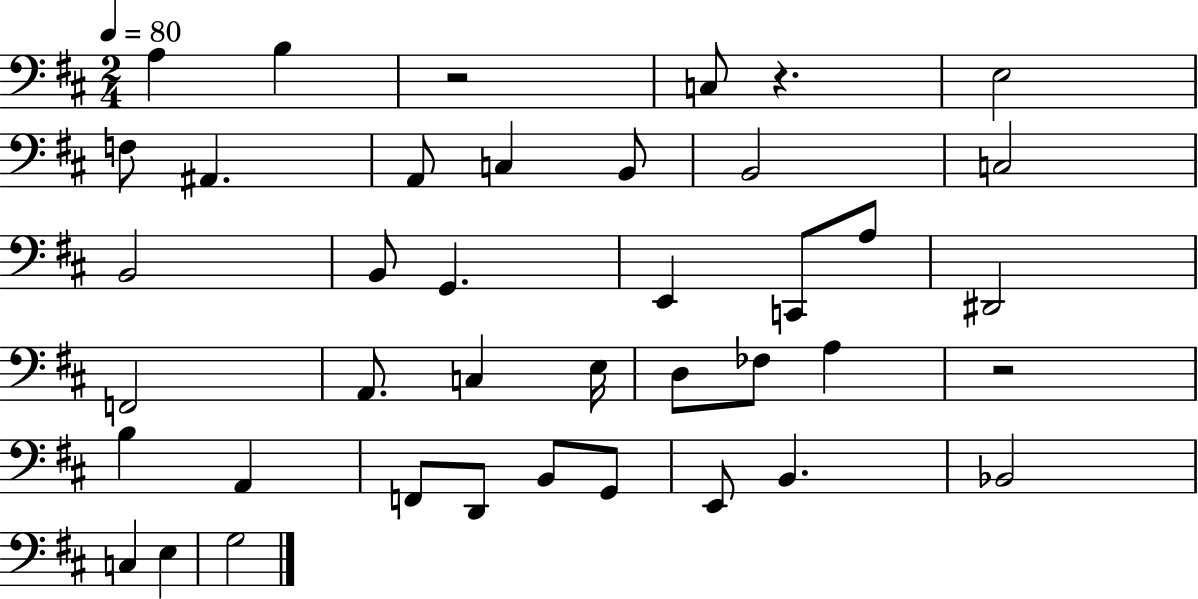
A3/q B3/q R/h C3/e R/q. E3/h F3/e A#2/q. A2/e C3/q B2/e B2/h C3/h B2/h B2/e G2/q. E2/q C2/e A3/e D#2/h F2/h A2/e. C3/q E3/s D3/e Fb3/e A3/q R/h B3/q A2/q F2/e D2/e B2/e G2/e E2/e B2/q. Bb2/h C3/q E3/q G3/h